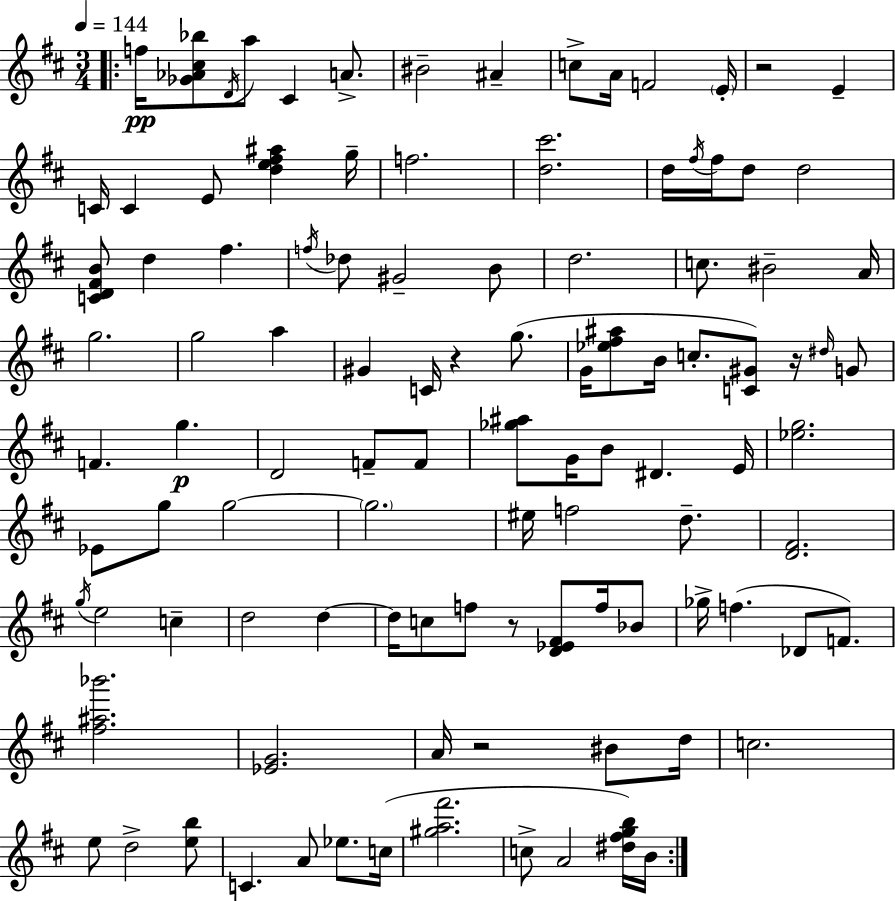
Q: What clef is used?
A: treble